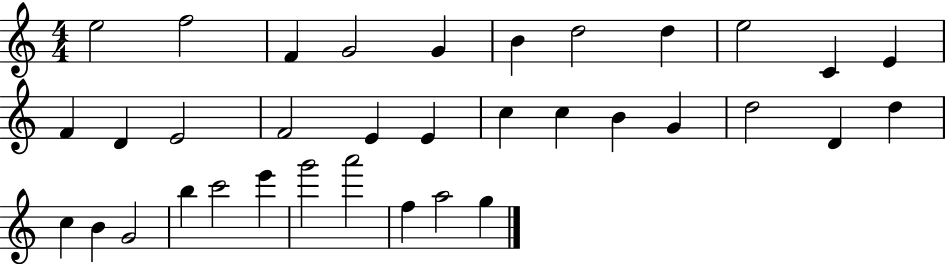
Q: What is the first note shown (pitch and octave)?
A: E5